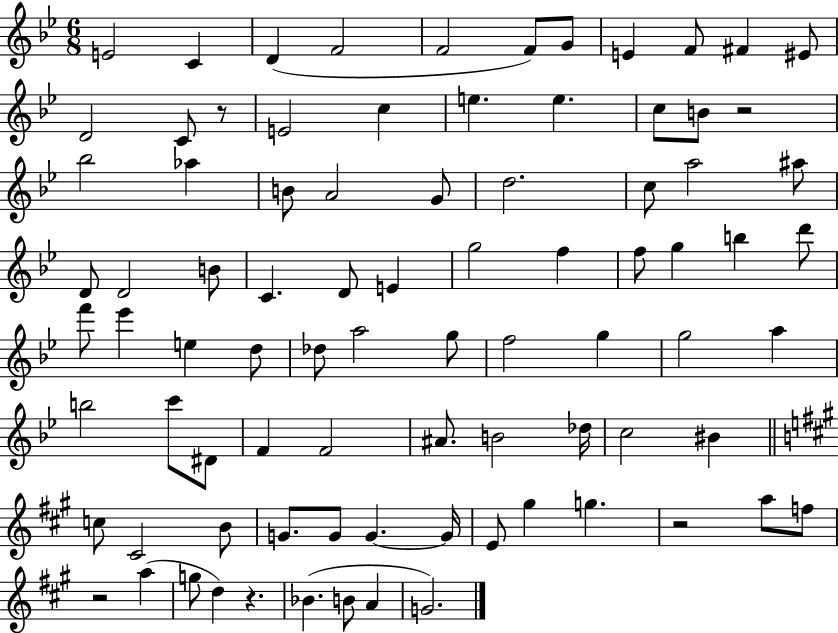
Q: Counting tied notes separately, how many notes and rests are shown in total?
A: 85